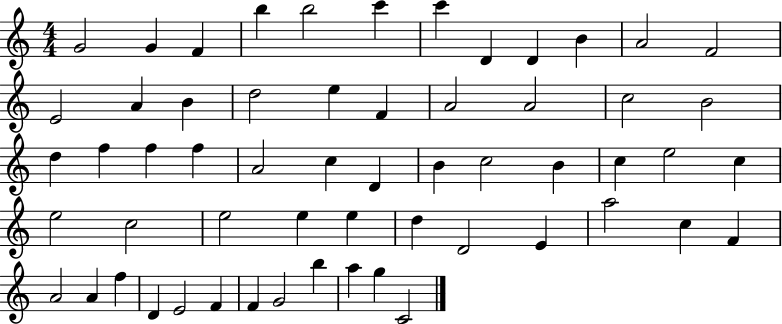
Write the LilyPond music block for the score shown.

{
  \clef treble
  \numericTimeSignature
  \time 4/4
  \key c \major
  g'2 g'4 f'4 | b''4 b''2 c'''4 | c'''4 d'4 d'4 b'4 | a'2 f'2 | \break e'2 a'4 b'4 | d''2 e''4 f'4 | a'2 a'2 | c''2 b'2 | \break d''4 f''4 f''4 f''4 | a'2 c''4 d'4 | b'4 c''2 b'4 | c''4 e''2 c''4 | \break e''2 c''2 | e''2 e''4 e''4 | d''4 d'2 e'4 | a''2 c''4 f'4 | \break a'2 a'4 f''4 | d'4 e'2 f'4 | f'4 g'2 b''4 | a''4 g''4 c'2 | \break \bar "|."
}